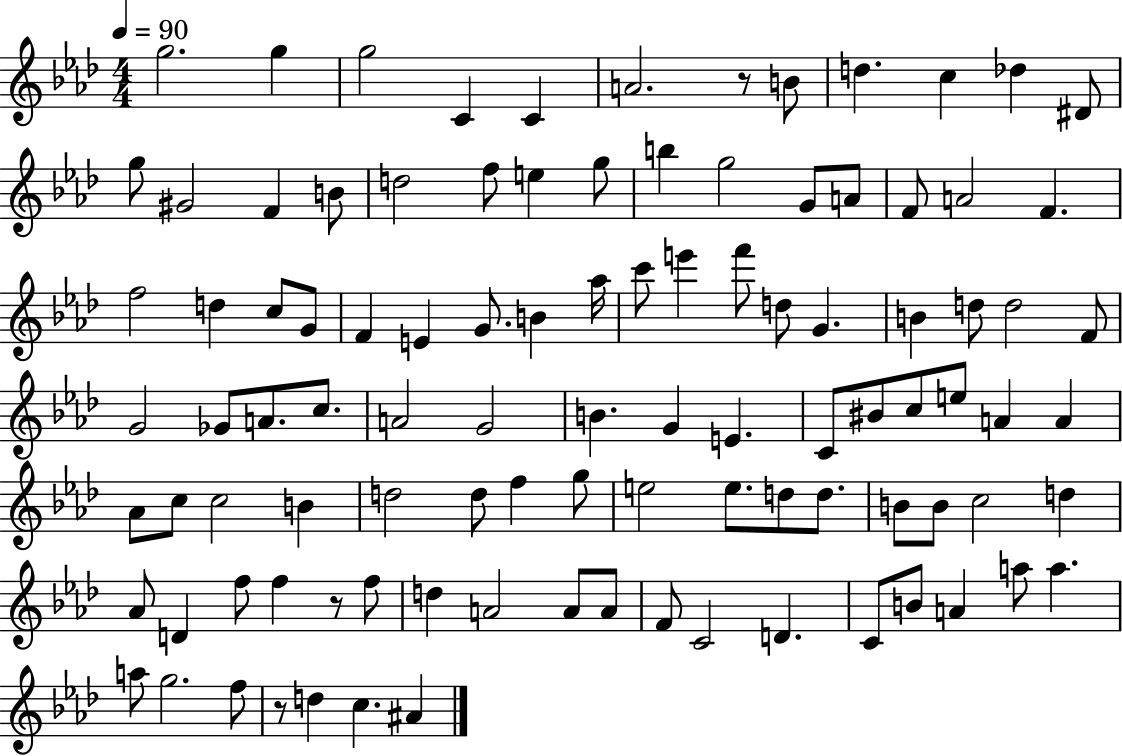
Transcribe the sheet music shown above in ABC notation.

X:1
T:
M:4/4
L:1/8
Q:1/4=90
K:Ab
g6 g2 | g4 C2 C2 | =A6 z =B | =d3 c2 _d2 ^D |
g ^G4 F2 =B | =d4 f =e2 g | =b2 g4 G =A | F =A4 F3 |
f4 =d2 c G | F2 =E2 G3/2 =B2 a/2 | c' =e'2 f' =d G3 | =B2 =d =d4 F |
G4 _G =A3/2 c3/2 | =A4 G4 | =B3 G2 =E3 | C ^B c =e =A2 =A2 |
A c c4 =B2 | =d4 =d f2 g | =e4 =e3/2 =d =d3/2 | =B =B c4 =d2 |
A =D2 f f2 z f | =d2 =A4 =A =A | F C4 =D3 | C =B =A2 =a =a3 |
=a g6 f | z =d2 c3 ^A2 |]